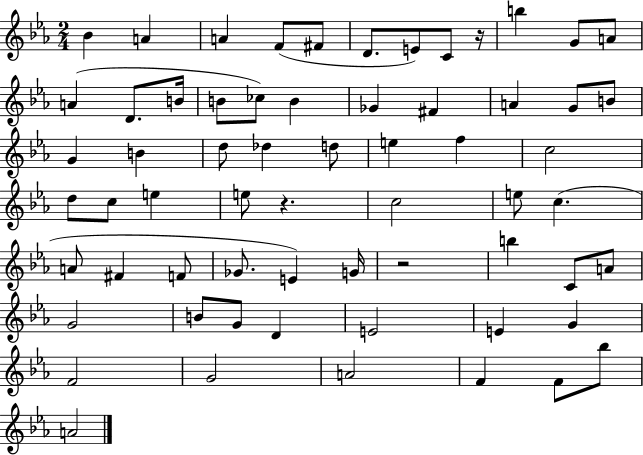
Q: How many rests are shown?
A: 3